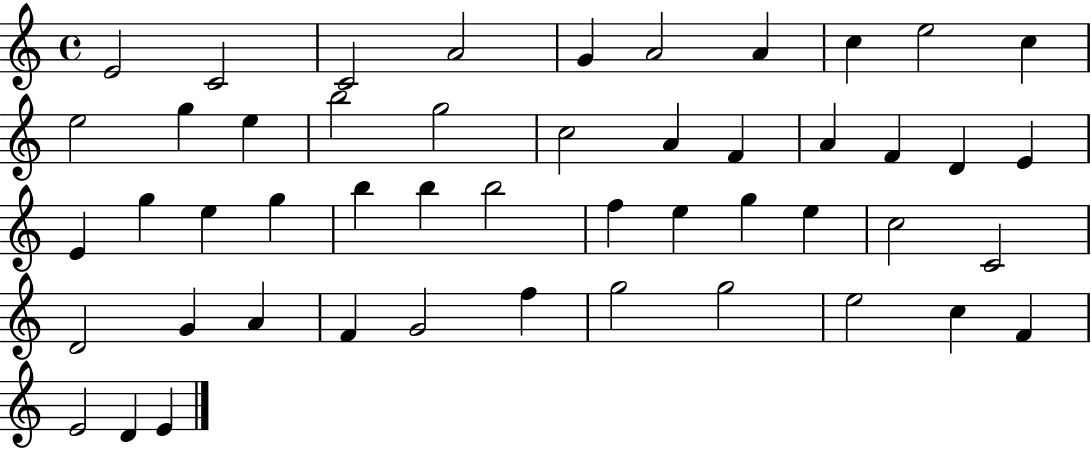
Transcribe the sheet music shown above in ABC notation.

X:1
T:
M:C
L:1/8
K:C
E4 C4 | C4 A4 | G2 A4 A2 | c2 e4 c2 |
e4 g2 e2 | b4 g4 | c4 A2 F2 | A2 F2 D2 E2 |
E2 g2 e2 g2 | b2 b2 b4 | f2 e2 g2 e2 | c4 C4 |
D4 G2 A2 | F2 G4 f2 | g4 g4 | e4 c2 F2 |
E4 D2 E2 |]